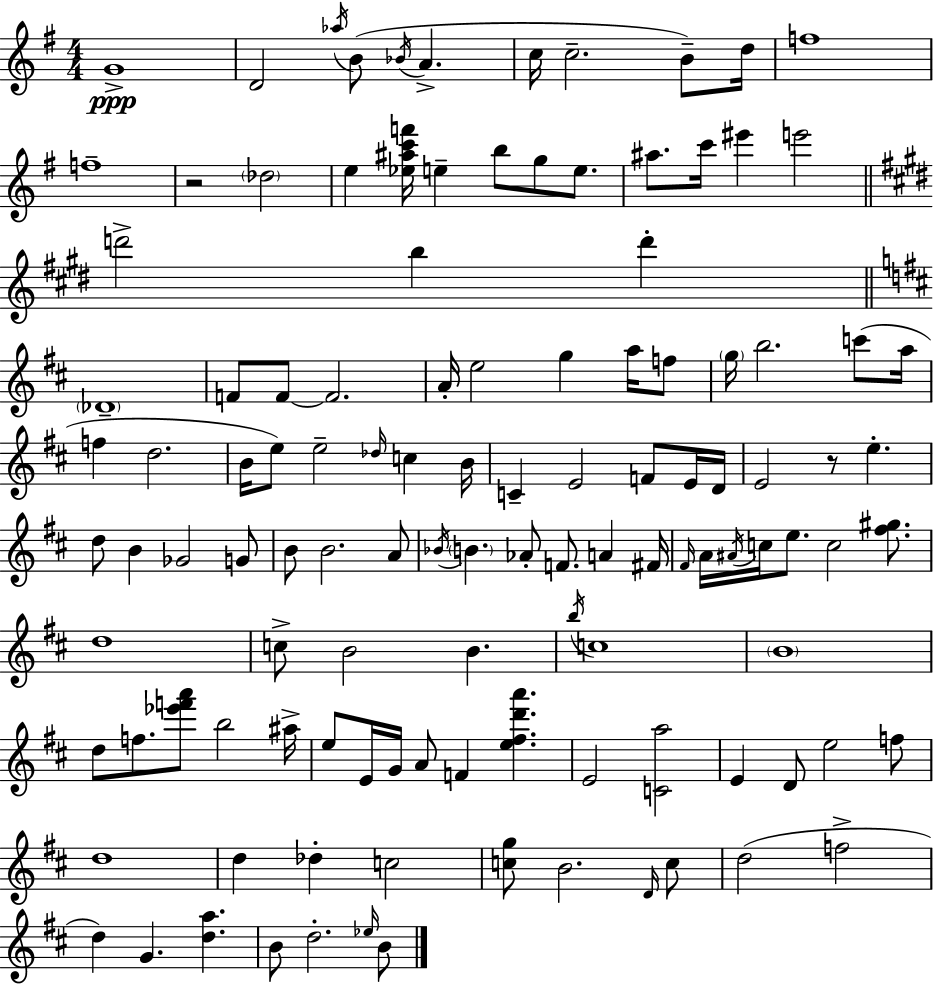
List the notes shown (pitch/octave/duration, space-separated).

G4/w D4/h {Ab5/s} B4/e {Bb4/s} A4/q. C5/s C5/h. B4/e D5/s F5/w F5/w R/h Db5/h E5/q [Eb5,A#5,C6,F6]/s E5/q B5/e G5/e E5/e. A#5/e. C6/s E#6/q E6/h D6/h B5/q D6/q Db4/w F4/e F4/e F4/h. A4/s E5/h G5/q A5/s F5/e G5/s B5/h. C6/e A5/s F5/q D5/h. B4/s E5/e E5/h {Db5/s} C5/q B4/s C4/q E4/h F4/e E4/s D4/s E4/h R/e E5/q. D5/e B4/q Gb4/h G4/e B4/e B4/h. A4/e {Bb4/s} B4/q. Ab4/e F4/e. A4/q F#4/s {F#4/s} A4/s {A#4/s} C5/s E5/e. C5/h [F#5,G#5]/e. D5/w C5/e B4/h B4/q. {B5/s} C5/w B4/w D5/e F5/e. [Eb6,F6,A6]/e B5/h A#5/s E5/e E4/s G4/s A4/e F4/q [E5,F#5,D6,A6]/q. E4/h [C4,A5]/h E4/q D4/e E5/h F5/e D5/w D5/q Db5/q C5/h [C5,G5]/e B4/h. {D4/s} C5/e D5/h F5/h D5/q G4/q. [D5,A5]/q. B4/e D5/h. {Eb5/s} B4/e